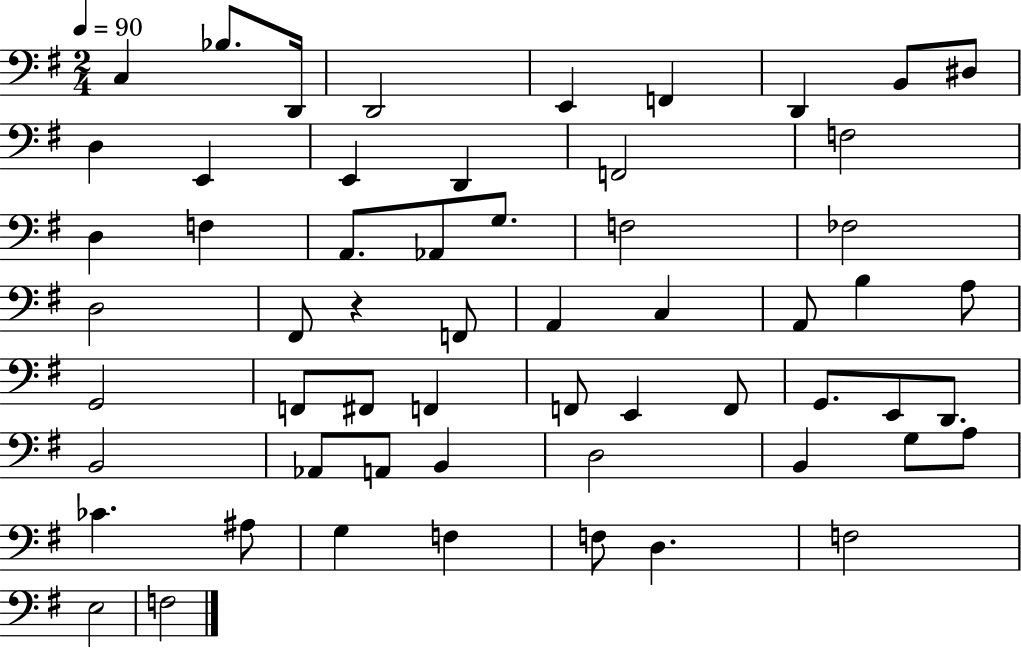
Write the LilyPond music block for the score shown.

{
  \clef bass
  \numericTimeSignature
  \time 2/4
  \key g \major
  \tempo 4 = 90
  c4 bes8. d,16 | d,2 | e,4 f,4 | d,4 b,8 dis8 | \break d4 e,4 | e,4 d,4 | f,2 | f2 | \break d4 f4 | a,8. aes,8 g8. | f2 | fes2 | \break d2 | fis,8 r4 f,8 | a,4 c4 | a,8 b4 a8 | \break g,2 | f,8 fis,8 f,4 | f,8 e,4 f,8 | g,8. e,8 d,8. | \break b,2 | aes,8 a,8 b,4 | d2 | b,4 g8 a8 | \break ces'4. ais8 | g4 f4 | f8 d4. | f2 | \break e2 | f2 | \bar "|."
}